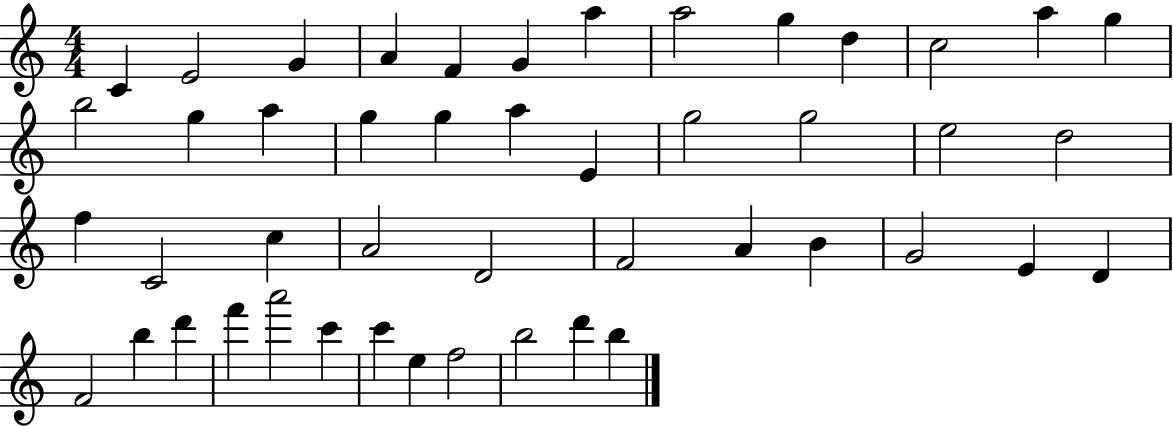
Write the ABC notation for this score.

X:1
T:
M:4/4
L:1/8
K:C
C2 E4 G2 | A2 F2 G2 a2 | a4 g2 d2 | c4 a2 g2 |
b4 g2 a2 | g2 g2 a2 E2 | g4 g4 | e4 d4 |
f2 C4 c2 | A4 D4 | F4 A2 B2 | G4 E2 D2 |
F4 b2 d'2 | f'2 a'4 c'2 | c'2 e2 f4 | b4 d'2 b2 |]